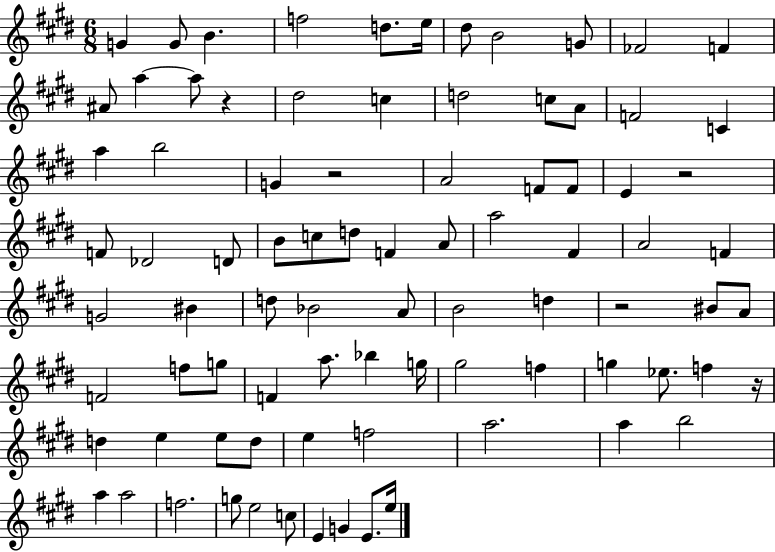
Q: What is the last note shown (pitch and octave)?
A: E5